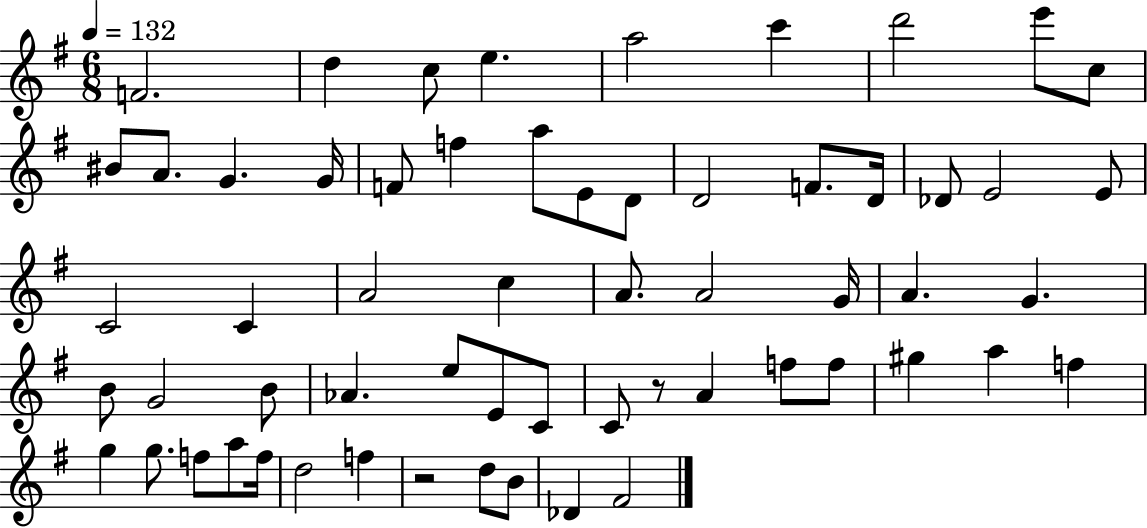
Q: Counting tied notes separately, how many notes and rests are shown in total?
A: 60